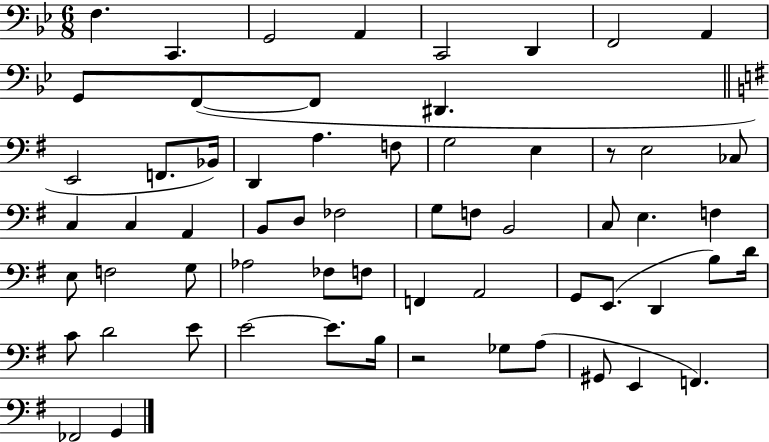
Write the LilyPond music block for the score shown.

{
  \clef bass
  \numericTimeSignature
  \time 6/8
  \key bes \major
  f4. c,4. | g,2 a,4 | c,2 d,4 | f,2 a,4 | \break g,8 f,8~( f,8 dis,4. | \bar "||" \break \key e \minor e,2 f,8. bes,16) | d,4 a4. f8 | g2 e4 | r8 e2 ces8 | \break c4 c4 a,4 | b,8 d8 fes2 | g8 f8 b,2 | c8 e4. f4 | \break e8 f2 g8 | aes2 fes8 f8 | f,4 a,2 | g,8 e,8.( d,4 b8) d'16 | \break c'8 d'2 e'8 | e'2~ e'8. b16 | r2 ges8 a8( | gis,8 e,4 f,4.) | \break fes,2 g,4 | \bar "|."
}